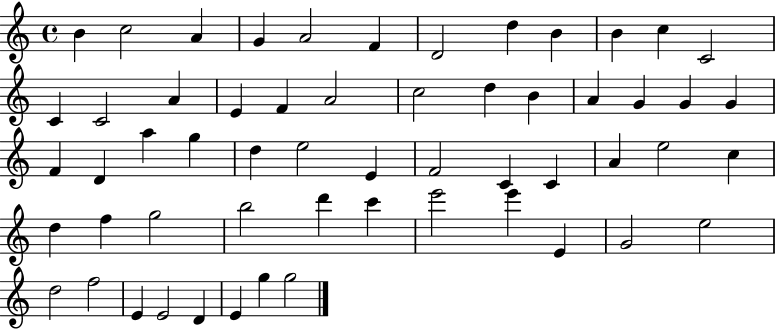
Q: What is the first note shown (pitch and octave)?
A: B4